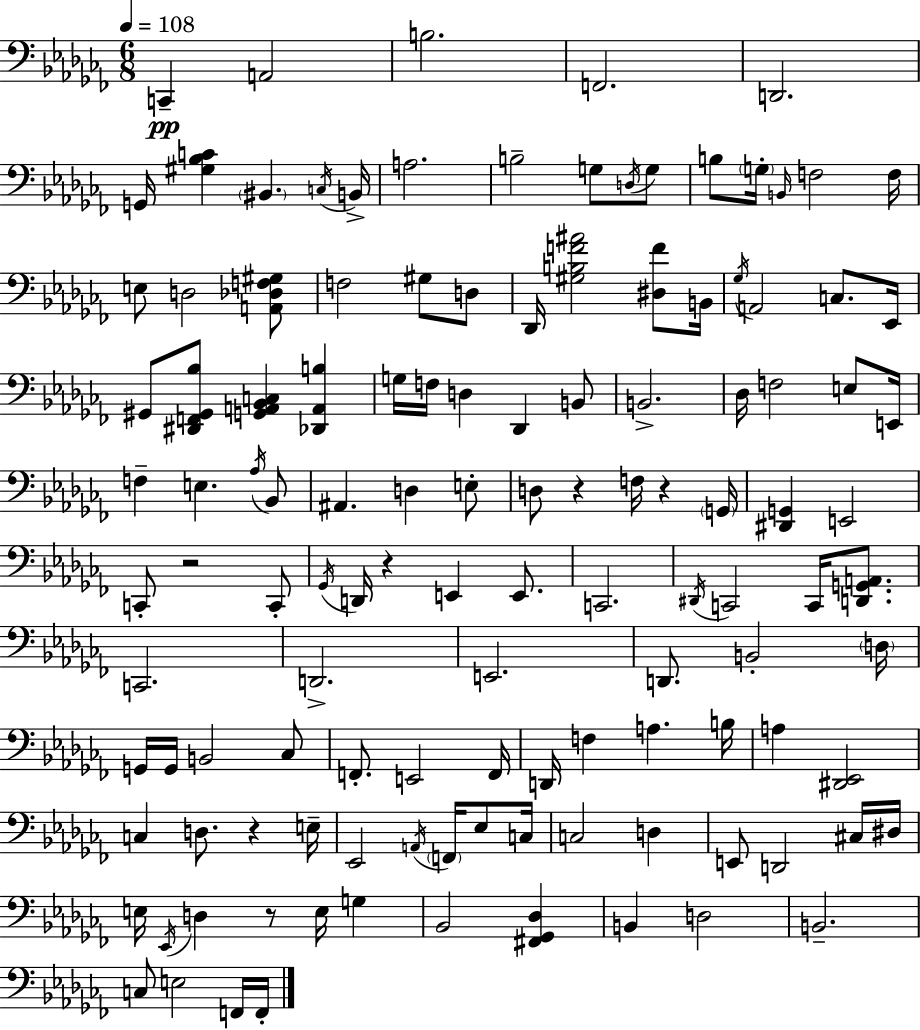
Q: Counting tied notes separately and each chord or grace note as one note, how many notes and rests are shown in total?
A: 124